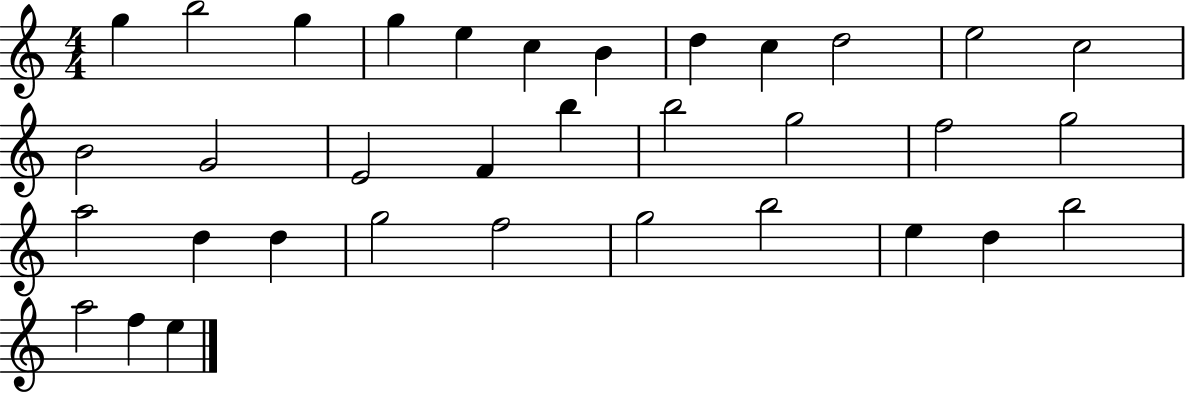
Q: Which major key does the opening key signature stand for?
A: C major